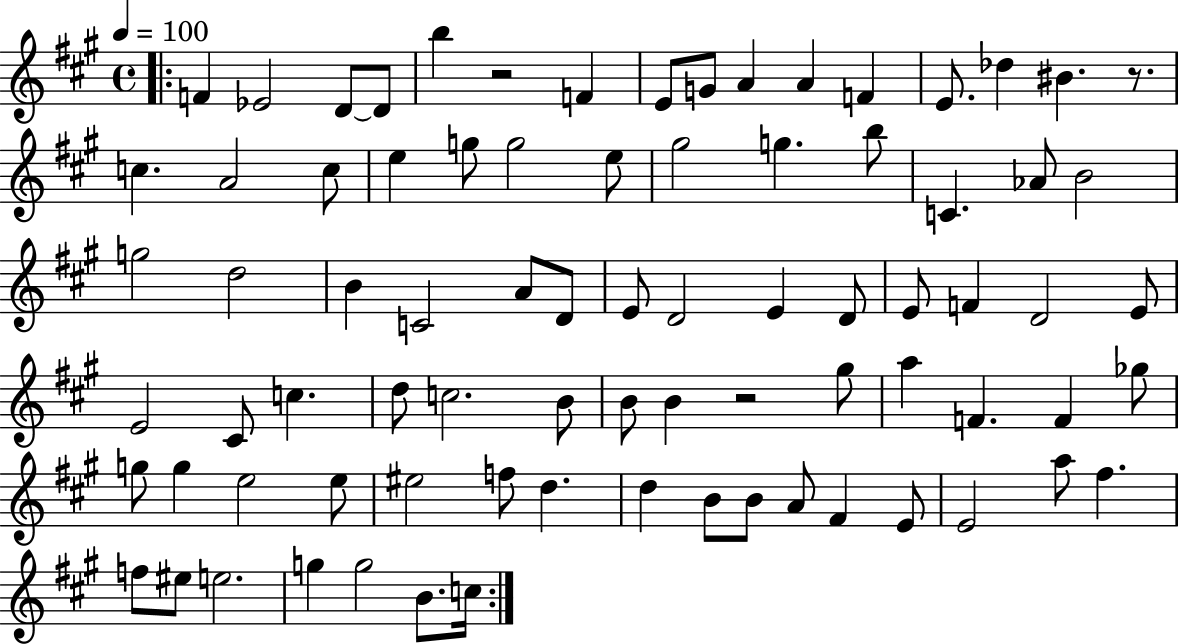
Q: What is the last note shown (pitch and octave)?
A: C5